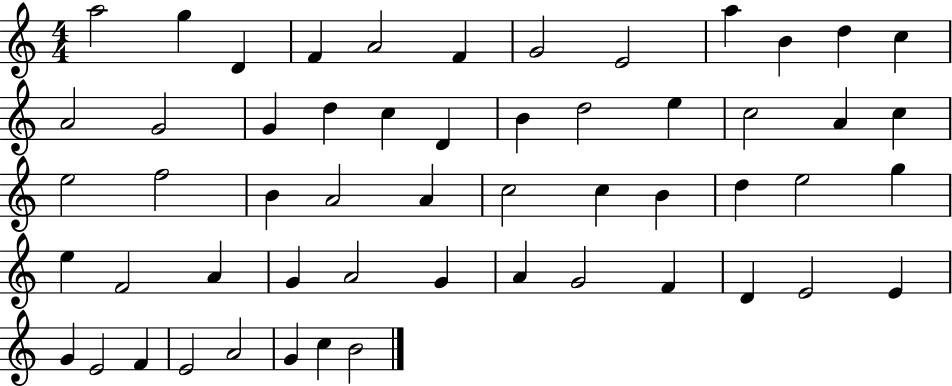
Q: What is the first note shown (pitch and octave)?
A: A5